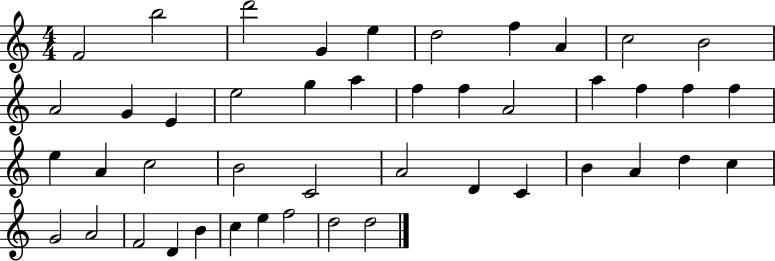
X:1
T:
M:4/4
L:1/8
K:C
F4 b4 | d'4 G2 e2 | d4 f2 A2 | c4 B4 |
A4 G2 E2 | e4 g2 a2 | f2 f2 A4 | a2 f2 f2 f2 |
e2 A2 c4 | B4 C4 | A4 D2 C2 | B2 A2 d2 c2 |
G4 A4 | F4 D2 B2 | c2 e2 f4 | d4 d4 |]